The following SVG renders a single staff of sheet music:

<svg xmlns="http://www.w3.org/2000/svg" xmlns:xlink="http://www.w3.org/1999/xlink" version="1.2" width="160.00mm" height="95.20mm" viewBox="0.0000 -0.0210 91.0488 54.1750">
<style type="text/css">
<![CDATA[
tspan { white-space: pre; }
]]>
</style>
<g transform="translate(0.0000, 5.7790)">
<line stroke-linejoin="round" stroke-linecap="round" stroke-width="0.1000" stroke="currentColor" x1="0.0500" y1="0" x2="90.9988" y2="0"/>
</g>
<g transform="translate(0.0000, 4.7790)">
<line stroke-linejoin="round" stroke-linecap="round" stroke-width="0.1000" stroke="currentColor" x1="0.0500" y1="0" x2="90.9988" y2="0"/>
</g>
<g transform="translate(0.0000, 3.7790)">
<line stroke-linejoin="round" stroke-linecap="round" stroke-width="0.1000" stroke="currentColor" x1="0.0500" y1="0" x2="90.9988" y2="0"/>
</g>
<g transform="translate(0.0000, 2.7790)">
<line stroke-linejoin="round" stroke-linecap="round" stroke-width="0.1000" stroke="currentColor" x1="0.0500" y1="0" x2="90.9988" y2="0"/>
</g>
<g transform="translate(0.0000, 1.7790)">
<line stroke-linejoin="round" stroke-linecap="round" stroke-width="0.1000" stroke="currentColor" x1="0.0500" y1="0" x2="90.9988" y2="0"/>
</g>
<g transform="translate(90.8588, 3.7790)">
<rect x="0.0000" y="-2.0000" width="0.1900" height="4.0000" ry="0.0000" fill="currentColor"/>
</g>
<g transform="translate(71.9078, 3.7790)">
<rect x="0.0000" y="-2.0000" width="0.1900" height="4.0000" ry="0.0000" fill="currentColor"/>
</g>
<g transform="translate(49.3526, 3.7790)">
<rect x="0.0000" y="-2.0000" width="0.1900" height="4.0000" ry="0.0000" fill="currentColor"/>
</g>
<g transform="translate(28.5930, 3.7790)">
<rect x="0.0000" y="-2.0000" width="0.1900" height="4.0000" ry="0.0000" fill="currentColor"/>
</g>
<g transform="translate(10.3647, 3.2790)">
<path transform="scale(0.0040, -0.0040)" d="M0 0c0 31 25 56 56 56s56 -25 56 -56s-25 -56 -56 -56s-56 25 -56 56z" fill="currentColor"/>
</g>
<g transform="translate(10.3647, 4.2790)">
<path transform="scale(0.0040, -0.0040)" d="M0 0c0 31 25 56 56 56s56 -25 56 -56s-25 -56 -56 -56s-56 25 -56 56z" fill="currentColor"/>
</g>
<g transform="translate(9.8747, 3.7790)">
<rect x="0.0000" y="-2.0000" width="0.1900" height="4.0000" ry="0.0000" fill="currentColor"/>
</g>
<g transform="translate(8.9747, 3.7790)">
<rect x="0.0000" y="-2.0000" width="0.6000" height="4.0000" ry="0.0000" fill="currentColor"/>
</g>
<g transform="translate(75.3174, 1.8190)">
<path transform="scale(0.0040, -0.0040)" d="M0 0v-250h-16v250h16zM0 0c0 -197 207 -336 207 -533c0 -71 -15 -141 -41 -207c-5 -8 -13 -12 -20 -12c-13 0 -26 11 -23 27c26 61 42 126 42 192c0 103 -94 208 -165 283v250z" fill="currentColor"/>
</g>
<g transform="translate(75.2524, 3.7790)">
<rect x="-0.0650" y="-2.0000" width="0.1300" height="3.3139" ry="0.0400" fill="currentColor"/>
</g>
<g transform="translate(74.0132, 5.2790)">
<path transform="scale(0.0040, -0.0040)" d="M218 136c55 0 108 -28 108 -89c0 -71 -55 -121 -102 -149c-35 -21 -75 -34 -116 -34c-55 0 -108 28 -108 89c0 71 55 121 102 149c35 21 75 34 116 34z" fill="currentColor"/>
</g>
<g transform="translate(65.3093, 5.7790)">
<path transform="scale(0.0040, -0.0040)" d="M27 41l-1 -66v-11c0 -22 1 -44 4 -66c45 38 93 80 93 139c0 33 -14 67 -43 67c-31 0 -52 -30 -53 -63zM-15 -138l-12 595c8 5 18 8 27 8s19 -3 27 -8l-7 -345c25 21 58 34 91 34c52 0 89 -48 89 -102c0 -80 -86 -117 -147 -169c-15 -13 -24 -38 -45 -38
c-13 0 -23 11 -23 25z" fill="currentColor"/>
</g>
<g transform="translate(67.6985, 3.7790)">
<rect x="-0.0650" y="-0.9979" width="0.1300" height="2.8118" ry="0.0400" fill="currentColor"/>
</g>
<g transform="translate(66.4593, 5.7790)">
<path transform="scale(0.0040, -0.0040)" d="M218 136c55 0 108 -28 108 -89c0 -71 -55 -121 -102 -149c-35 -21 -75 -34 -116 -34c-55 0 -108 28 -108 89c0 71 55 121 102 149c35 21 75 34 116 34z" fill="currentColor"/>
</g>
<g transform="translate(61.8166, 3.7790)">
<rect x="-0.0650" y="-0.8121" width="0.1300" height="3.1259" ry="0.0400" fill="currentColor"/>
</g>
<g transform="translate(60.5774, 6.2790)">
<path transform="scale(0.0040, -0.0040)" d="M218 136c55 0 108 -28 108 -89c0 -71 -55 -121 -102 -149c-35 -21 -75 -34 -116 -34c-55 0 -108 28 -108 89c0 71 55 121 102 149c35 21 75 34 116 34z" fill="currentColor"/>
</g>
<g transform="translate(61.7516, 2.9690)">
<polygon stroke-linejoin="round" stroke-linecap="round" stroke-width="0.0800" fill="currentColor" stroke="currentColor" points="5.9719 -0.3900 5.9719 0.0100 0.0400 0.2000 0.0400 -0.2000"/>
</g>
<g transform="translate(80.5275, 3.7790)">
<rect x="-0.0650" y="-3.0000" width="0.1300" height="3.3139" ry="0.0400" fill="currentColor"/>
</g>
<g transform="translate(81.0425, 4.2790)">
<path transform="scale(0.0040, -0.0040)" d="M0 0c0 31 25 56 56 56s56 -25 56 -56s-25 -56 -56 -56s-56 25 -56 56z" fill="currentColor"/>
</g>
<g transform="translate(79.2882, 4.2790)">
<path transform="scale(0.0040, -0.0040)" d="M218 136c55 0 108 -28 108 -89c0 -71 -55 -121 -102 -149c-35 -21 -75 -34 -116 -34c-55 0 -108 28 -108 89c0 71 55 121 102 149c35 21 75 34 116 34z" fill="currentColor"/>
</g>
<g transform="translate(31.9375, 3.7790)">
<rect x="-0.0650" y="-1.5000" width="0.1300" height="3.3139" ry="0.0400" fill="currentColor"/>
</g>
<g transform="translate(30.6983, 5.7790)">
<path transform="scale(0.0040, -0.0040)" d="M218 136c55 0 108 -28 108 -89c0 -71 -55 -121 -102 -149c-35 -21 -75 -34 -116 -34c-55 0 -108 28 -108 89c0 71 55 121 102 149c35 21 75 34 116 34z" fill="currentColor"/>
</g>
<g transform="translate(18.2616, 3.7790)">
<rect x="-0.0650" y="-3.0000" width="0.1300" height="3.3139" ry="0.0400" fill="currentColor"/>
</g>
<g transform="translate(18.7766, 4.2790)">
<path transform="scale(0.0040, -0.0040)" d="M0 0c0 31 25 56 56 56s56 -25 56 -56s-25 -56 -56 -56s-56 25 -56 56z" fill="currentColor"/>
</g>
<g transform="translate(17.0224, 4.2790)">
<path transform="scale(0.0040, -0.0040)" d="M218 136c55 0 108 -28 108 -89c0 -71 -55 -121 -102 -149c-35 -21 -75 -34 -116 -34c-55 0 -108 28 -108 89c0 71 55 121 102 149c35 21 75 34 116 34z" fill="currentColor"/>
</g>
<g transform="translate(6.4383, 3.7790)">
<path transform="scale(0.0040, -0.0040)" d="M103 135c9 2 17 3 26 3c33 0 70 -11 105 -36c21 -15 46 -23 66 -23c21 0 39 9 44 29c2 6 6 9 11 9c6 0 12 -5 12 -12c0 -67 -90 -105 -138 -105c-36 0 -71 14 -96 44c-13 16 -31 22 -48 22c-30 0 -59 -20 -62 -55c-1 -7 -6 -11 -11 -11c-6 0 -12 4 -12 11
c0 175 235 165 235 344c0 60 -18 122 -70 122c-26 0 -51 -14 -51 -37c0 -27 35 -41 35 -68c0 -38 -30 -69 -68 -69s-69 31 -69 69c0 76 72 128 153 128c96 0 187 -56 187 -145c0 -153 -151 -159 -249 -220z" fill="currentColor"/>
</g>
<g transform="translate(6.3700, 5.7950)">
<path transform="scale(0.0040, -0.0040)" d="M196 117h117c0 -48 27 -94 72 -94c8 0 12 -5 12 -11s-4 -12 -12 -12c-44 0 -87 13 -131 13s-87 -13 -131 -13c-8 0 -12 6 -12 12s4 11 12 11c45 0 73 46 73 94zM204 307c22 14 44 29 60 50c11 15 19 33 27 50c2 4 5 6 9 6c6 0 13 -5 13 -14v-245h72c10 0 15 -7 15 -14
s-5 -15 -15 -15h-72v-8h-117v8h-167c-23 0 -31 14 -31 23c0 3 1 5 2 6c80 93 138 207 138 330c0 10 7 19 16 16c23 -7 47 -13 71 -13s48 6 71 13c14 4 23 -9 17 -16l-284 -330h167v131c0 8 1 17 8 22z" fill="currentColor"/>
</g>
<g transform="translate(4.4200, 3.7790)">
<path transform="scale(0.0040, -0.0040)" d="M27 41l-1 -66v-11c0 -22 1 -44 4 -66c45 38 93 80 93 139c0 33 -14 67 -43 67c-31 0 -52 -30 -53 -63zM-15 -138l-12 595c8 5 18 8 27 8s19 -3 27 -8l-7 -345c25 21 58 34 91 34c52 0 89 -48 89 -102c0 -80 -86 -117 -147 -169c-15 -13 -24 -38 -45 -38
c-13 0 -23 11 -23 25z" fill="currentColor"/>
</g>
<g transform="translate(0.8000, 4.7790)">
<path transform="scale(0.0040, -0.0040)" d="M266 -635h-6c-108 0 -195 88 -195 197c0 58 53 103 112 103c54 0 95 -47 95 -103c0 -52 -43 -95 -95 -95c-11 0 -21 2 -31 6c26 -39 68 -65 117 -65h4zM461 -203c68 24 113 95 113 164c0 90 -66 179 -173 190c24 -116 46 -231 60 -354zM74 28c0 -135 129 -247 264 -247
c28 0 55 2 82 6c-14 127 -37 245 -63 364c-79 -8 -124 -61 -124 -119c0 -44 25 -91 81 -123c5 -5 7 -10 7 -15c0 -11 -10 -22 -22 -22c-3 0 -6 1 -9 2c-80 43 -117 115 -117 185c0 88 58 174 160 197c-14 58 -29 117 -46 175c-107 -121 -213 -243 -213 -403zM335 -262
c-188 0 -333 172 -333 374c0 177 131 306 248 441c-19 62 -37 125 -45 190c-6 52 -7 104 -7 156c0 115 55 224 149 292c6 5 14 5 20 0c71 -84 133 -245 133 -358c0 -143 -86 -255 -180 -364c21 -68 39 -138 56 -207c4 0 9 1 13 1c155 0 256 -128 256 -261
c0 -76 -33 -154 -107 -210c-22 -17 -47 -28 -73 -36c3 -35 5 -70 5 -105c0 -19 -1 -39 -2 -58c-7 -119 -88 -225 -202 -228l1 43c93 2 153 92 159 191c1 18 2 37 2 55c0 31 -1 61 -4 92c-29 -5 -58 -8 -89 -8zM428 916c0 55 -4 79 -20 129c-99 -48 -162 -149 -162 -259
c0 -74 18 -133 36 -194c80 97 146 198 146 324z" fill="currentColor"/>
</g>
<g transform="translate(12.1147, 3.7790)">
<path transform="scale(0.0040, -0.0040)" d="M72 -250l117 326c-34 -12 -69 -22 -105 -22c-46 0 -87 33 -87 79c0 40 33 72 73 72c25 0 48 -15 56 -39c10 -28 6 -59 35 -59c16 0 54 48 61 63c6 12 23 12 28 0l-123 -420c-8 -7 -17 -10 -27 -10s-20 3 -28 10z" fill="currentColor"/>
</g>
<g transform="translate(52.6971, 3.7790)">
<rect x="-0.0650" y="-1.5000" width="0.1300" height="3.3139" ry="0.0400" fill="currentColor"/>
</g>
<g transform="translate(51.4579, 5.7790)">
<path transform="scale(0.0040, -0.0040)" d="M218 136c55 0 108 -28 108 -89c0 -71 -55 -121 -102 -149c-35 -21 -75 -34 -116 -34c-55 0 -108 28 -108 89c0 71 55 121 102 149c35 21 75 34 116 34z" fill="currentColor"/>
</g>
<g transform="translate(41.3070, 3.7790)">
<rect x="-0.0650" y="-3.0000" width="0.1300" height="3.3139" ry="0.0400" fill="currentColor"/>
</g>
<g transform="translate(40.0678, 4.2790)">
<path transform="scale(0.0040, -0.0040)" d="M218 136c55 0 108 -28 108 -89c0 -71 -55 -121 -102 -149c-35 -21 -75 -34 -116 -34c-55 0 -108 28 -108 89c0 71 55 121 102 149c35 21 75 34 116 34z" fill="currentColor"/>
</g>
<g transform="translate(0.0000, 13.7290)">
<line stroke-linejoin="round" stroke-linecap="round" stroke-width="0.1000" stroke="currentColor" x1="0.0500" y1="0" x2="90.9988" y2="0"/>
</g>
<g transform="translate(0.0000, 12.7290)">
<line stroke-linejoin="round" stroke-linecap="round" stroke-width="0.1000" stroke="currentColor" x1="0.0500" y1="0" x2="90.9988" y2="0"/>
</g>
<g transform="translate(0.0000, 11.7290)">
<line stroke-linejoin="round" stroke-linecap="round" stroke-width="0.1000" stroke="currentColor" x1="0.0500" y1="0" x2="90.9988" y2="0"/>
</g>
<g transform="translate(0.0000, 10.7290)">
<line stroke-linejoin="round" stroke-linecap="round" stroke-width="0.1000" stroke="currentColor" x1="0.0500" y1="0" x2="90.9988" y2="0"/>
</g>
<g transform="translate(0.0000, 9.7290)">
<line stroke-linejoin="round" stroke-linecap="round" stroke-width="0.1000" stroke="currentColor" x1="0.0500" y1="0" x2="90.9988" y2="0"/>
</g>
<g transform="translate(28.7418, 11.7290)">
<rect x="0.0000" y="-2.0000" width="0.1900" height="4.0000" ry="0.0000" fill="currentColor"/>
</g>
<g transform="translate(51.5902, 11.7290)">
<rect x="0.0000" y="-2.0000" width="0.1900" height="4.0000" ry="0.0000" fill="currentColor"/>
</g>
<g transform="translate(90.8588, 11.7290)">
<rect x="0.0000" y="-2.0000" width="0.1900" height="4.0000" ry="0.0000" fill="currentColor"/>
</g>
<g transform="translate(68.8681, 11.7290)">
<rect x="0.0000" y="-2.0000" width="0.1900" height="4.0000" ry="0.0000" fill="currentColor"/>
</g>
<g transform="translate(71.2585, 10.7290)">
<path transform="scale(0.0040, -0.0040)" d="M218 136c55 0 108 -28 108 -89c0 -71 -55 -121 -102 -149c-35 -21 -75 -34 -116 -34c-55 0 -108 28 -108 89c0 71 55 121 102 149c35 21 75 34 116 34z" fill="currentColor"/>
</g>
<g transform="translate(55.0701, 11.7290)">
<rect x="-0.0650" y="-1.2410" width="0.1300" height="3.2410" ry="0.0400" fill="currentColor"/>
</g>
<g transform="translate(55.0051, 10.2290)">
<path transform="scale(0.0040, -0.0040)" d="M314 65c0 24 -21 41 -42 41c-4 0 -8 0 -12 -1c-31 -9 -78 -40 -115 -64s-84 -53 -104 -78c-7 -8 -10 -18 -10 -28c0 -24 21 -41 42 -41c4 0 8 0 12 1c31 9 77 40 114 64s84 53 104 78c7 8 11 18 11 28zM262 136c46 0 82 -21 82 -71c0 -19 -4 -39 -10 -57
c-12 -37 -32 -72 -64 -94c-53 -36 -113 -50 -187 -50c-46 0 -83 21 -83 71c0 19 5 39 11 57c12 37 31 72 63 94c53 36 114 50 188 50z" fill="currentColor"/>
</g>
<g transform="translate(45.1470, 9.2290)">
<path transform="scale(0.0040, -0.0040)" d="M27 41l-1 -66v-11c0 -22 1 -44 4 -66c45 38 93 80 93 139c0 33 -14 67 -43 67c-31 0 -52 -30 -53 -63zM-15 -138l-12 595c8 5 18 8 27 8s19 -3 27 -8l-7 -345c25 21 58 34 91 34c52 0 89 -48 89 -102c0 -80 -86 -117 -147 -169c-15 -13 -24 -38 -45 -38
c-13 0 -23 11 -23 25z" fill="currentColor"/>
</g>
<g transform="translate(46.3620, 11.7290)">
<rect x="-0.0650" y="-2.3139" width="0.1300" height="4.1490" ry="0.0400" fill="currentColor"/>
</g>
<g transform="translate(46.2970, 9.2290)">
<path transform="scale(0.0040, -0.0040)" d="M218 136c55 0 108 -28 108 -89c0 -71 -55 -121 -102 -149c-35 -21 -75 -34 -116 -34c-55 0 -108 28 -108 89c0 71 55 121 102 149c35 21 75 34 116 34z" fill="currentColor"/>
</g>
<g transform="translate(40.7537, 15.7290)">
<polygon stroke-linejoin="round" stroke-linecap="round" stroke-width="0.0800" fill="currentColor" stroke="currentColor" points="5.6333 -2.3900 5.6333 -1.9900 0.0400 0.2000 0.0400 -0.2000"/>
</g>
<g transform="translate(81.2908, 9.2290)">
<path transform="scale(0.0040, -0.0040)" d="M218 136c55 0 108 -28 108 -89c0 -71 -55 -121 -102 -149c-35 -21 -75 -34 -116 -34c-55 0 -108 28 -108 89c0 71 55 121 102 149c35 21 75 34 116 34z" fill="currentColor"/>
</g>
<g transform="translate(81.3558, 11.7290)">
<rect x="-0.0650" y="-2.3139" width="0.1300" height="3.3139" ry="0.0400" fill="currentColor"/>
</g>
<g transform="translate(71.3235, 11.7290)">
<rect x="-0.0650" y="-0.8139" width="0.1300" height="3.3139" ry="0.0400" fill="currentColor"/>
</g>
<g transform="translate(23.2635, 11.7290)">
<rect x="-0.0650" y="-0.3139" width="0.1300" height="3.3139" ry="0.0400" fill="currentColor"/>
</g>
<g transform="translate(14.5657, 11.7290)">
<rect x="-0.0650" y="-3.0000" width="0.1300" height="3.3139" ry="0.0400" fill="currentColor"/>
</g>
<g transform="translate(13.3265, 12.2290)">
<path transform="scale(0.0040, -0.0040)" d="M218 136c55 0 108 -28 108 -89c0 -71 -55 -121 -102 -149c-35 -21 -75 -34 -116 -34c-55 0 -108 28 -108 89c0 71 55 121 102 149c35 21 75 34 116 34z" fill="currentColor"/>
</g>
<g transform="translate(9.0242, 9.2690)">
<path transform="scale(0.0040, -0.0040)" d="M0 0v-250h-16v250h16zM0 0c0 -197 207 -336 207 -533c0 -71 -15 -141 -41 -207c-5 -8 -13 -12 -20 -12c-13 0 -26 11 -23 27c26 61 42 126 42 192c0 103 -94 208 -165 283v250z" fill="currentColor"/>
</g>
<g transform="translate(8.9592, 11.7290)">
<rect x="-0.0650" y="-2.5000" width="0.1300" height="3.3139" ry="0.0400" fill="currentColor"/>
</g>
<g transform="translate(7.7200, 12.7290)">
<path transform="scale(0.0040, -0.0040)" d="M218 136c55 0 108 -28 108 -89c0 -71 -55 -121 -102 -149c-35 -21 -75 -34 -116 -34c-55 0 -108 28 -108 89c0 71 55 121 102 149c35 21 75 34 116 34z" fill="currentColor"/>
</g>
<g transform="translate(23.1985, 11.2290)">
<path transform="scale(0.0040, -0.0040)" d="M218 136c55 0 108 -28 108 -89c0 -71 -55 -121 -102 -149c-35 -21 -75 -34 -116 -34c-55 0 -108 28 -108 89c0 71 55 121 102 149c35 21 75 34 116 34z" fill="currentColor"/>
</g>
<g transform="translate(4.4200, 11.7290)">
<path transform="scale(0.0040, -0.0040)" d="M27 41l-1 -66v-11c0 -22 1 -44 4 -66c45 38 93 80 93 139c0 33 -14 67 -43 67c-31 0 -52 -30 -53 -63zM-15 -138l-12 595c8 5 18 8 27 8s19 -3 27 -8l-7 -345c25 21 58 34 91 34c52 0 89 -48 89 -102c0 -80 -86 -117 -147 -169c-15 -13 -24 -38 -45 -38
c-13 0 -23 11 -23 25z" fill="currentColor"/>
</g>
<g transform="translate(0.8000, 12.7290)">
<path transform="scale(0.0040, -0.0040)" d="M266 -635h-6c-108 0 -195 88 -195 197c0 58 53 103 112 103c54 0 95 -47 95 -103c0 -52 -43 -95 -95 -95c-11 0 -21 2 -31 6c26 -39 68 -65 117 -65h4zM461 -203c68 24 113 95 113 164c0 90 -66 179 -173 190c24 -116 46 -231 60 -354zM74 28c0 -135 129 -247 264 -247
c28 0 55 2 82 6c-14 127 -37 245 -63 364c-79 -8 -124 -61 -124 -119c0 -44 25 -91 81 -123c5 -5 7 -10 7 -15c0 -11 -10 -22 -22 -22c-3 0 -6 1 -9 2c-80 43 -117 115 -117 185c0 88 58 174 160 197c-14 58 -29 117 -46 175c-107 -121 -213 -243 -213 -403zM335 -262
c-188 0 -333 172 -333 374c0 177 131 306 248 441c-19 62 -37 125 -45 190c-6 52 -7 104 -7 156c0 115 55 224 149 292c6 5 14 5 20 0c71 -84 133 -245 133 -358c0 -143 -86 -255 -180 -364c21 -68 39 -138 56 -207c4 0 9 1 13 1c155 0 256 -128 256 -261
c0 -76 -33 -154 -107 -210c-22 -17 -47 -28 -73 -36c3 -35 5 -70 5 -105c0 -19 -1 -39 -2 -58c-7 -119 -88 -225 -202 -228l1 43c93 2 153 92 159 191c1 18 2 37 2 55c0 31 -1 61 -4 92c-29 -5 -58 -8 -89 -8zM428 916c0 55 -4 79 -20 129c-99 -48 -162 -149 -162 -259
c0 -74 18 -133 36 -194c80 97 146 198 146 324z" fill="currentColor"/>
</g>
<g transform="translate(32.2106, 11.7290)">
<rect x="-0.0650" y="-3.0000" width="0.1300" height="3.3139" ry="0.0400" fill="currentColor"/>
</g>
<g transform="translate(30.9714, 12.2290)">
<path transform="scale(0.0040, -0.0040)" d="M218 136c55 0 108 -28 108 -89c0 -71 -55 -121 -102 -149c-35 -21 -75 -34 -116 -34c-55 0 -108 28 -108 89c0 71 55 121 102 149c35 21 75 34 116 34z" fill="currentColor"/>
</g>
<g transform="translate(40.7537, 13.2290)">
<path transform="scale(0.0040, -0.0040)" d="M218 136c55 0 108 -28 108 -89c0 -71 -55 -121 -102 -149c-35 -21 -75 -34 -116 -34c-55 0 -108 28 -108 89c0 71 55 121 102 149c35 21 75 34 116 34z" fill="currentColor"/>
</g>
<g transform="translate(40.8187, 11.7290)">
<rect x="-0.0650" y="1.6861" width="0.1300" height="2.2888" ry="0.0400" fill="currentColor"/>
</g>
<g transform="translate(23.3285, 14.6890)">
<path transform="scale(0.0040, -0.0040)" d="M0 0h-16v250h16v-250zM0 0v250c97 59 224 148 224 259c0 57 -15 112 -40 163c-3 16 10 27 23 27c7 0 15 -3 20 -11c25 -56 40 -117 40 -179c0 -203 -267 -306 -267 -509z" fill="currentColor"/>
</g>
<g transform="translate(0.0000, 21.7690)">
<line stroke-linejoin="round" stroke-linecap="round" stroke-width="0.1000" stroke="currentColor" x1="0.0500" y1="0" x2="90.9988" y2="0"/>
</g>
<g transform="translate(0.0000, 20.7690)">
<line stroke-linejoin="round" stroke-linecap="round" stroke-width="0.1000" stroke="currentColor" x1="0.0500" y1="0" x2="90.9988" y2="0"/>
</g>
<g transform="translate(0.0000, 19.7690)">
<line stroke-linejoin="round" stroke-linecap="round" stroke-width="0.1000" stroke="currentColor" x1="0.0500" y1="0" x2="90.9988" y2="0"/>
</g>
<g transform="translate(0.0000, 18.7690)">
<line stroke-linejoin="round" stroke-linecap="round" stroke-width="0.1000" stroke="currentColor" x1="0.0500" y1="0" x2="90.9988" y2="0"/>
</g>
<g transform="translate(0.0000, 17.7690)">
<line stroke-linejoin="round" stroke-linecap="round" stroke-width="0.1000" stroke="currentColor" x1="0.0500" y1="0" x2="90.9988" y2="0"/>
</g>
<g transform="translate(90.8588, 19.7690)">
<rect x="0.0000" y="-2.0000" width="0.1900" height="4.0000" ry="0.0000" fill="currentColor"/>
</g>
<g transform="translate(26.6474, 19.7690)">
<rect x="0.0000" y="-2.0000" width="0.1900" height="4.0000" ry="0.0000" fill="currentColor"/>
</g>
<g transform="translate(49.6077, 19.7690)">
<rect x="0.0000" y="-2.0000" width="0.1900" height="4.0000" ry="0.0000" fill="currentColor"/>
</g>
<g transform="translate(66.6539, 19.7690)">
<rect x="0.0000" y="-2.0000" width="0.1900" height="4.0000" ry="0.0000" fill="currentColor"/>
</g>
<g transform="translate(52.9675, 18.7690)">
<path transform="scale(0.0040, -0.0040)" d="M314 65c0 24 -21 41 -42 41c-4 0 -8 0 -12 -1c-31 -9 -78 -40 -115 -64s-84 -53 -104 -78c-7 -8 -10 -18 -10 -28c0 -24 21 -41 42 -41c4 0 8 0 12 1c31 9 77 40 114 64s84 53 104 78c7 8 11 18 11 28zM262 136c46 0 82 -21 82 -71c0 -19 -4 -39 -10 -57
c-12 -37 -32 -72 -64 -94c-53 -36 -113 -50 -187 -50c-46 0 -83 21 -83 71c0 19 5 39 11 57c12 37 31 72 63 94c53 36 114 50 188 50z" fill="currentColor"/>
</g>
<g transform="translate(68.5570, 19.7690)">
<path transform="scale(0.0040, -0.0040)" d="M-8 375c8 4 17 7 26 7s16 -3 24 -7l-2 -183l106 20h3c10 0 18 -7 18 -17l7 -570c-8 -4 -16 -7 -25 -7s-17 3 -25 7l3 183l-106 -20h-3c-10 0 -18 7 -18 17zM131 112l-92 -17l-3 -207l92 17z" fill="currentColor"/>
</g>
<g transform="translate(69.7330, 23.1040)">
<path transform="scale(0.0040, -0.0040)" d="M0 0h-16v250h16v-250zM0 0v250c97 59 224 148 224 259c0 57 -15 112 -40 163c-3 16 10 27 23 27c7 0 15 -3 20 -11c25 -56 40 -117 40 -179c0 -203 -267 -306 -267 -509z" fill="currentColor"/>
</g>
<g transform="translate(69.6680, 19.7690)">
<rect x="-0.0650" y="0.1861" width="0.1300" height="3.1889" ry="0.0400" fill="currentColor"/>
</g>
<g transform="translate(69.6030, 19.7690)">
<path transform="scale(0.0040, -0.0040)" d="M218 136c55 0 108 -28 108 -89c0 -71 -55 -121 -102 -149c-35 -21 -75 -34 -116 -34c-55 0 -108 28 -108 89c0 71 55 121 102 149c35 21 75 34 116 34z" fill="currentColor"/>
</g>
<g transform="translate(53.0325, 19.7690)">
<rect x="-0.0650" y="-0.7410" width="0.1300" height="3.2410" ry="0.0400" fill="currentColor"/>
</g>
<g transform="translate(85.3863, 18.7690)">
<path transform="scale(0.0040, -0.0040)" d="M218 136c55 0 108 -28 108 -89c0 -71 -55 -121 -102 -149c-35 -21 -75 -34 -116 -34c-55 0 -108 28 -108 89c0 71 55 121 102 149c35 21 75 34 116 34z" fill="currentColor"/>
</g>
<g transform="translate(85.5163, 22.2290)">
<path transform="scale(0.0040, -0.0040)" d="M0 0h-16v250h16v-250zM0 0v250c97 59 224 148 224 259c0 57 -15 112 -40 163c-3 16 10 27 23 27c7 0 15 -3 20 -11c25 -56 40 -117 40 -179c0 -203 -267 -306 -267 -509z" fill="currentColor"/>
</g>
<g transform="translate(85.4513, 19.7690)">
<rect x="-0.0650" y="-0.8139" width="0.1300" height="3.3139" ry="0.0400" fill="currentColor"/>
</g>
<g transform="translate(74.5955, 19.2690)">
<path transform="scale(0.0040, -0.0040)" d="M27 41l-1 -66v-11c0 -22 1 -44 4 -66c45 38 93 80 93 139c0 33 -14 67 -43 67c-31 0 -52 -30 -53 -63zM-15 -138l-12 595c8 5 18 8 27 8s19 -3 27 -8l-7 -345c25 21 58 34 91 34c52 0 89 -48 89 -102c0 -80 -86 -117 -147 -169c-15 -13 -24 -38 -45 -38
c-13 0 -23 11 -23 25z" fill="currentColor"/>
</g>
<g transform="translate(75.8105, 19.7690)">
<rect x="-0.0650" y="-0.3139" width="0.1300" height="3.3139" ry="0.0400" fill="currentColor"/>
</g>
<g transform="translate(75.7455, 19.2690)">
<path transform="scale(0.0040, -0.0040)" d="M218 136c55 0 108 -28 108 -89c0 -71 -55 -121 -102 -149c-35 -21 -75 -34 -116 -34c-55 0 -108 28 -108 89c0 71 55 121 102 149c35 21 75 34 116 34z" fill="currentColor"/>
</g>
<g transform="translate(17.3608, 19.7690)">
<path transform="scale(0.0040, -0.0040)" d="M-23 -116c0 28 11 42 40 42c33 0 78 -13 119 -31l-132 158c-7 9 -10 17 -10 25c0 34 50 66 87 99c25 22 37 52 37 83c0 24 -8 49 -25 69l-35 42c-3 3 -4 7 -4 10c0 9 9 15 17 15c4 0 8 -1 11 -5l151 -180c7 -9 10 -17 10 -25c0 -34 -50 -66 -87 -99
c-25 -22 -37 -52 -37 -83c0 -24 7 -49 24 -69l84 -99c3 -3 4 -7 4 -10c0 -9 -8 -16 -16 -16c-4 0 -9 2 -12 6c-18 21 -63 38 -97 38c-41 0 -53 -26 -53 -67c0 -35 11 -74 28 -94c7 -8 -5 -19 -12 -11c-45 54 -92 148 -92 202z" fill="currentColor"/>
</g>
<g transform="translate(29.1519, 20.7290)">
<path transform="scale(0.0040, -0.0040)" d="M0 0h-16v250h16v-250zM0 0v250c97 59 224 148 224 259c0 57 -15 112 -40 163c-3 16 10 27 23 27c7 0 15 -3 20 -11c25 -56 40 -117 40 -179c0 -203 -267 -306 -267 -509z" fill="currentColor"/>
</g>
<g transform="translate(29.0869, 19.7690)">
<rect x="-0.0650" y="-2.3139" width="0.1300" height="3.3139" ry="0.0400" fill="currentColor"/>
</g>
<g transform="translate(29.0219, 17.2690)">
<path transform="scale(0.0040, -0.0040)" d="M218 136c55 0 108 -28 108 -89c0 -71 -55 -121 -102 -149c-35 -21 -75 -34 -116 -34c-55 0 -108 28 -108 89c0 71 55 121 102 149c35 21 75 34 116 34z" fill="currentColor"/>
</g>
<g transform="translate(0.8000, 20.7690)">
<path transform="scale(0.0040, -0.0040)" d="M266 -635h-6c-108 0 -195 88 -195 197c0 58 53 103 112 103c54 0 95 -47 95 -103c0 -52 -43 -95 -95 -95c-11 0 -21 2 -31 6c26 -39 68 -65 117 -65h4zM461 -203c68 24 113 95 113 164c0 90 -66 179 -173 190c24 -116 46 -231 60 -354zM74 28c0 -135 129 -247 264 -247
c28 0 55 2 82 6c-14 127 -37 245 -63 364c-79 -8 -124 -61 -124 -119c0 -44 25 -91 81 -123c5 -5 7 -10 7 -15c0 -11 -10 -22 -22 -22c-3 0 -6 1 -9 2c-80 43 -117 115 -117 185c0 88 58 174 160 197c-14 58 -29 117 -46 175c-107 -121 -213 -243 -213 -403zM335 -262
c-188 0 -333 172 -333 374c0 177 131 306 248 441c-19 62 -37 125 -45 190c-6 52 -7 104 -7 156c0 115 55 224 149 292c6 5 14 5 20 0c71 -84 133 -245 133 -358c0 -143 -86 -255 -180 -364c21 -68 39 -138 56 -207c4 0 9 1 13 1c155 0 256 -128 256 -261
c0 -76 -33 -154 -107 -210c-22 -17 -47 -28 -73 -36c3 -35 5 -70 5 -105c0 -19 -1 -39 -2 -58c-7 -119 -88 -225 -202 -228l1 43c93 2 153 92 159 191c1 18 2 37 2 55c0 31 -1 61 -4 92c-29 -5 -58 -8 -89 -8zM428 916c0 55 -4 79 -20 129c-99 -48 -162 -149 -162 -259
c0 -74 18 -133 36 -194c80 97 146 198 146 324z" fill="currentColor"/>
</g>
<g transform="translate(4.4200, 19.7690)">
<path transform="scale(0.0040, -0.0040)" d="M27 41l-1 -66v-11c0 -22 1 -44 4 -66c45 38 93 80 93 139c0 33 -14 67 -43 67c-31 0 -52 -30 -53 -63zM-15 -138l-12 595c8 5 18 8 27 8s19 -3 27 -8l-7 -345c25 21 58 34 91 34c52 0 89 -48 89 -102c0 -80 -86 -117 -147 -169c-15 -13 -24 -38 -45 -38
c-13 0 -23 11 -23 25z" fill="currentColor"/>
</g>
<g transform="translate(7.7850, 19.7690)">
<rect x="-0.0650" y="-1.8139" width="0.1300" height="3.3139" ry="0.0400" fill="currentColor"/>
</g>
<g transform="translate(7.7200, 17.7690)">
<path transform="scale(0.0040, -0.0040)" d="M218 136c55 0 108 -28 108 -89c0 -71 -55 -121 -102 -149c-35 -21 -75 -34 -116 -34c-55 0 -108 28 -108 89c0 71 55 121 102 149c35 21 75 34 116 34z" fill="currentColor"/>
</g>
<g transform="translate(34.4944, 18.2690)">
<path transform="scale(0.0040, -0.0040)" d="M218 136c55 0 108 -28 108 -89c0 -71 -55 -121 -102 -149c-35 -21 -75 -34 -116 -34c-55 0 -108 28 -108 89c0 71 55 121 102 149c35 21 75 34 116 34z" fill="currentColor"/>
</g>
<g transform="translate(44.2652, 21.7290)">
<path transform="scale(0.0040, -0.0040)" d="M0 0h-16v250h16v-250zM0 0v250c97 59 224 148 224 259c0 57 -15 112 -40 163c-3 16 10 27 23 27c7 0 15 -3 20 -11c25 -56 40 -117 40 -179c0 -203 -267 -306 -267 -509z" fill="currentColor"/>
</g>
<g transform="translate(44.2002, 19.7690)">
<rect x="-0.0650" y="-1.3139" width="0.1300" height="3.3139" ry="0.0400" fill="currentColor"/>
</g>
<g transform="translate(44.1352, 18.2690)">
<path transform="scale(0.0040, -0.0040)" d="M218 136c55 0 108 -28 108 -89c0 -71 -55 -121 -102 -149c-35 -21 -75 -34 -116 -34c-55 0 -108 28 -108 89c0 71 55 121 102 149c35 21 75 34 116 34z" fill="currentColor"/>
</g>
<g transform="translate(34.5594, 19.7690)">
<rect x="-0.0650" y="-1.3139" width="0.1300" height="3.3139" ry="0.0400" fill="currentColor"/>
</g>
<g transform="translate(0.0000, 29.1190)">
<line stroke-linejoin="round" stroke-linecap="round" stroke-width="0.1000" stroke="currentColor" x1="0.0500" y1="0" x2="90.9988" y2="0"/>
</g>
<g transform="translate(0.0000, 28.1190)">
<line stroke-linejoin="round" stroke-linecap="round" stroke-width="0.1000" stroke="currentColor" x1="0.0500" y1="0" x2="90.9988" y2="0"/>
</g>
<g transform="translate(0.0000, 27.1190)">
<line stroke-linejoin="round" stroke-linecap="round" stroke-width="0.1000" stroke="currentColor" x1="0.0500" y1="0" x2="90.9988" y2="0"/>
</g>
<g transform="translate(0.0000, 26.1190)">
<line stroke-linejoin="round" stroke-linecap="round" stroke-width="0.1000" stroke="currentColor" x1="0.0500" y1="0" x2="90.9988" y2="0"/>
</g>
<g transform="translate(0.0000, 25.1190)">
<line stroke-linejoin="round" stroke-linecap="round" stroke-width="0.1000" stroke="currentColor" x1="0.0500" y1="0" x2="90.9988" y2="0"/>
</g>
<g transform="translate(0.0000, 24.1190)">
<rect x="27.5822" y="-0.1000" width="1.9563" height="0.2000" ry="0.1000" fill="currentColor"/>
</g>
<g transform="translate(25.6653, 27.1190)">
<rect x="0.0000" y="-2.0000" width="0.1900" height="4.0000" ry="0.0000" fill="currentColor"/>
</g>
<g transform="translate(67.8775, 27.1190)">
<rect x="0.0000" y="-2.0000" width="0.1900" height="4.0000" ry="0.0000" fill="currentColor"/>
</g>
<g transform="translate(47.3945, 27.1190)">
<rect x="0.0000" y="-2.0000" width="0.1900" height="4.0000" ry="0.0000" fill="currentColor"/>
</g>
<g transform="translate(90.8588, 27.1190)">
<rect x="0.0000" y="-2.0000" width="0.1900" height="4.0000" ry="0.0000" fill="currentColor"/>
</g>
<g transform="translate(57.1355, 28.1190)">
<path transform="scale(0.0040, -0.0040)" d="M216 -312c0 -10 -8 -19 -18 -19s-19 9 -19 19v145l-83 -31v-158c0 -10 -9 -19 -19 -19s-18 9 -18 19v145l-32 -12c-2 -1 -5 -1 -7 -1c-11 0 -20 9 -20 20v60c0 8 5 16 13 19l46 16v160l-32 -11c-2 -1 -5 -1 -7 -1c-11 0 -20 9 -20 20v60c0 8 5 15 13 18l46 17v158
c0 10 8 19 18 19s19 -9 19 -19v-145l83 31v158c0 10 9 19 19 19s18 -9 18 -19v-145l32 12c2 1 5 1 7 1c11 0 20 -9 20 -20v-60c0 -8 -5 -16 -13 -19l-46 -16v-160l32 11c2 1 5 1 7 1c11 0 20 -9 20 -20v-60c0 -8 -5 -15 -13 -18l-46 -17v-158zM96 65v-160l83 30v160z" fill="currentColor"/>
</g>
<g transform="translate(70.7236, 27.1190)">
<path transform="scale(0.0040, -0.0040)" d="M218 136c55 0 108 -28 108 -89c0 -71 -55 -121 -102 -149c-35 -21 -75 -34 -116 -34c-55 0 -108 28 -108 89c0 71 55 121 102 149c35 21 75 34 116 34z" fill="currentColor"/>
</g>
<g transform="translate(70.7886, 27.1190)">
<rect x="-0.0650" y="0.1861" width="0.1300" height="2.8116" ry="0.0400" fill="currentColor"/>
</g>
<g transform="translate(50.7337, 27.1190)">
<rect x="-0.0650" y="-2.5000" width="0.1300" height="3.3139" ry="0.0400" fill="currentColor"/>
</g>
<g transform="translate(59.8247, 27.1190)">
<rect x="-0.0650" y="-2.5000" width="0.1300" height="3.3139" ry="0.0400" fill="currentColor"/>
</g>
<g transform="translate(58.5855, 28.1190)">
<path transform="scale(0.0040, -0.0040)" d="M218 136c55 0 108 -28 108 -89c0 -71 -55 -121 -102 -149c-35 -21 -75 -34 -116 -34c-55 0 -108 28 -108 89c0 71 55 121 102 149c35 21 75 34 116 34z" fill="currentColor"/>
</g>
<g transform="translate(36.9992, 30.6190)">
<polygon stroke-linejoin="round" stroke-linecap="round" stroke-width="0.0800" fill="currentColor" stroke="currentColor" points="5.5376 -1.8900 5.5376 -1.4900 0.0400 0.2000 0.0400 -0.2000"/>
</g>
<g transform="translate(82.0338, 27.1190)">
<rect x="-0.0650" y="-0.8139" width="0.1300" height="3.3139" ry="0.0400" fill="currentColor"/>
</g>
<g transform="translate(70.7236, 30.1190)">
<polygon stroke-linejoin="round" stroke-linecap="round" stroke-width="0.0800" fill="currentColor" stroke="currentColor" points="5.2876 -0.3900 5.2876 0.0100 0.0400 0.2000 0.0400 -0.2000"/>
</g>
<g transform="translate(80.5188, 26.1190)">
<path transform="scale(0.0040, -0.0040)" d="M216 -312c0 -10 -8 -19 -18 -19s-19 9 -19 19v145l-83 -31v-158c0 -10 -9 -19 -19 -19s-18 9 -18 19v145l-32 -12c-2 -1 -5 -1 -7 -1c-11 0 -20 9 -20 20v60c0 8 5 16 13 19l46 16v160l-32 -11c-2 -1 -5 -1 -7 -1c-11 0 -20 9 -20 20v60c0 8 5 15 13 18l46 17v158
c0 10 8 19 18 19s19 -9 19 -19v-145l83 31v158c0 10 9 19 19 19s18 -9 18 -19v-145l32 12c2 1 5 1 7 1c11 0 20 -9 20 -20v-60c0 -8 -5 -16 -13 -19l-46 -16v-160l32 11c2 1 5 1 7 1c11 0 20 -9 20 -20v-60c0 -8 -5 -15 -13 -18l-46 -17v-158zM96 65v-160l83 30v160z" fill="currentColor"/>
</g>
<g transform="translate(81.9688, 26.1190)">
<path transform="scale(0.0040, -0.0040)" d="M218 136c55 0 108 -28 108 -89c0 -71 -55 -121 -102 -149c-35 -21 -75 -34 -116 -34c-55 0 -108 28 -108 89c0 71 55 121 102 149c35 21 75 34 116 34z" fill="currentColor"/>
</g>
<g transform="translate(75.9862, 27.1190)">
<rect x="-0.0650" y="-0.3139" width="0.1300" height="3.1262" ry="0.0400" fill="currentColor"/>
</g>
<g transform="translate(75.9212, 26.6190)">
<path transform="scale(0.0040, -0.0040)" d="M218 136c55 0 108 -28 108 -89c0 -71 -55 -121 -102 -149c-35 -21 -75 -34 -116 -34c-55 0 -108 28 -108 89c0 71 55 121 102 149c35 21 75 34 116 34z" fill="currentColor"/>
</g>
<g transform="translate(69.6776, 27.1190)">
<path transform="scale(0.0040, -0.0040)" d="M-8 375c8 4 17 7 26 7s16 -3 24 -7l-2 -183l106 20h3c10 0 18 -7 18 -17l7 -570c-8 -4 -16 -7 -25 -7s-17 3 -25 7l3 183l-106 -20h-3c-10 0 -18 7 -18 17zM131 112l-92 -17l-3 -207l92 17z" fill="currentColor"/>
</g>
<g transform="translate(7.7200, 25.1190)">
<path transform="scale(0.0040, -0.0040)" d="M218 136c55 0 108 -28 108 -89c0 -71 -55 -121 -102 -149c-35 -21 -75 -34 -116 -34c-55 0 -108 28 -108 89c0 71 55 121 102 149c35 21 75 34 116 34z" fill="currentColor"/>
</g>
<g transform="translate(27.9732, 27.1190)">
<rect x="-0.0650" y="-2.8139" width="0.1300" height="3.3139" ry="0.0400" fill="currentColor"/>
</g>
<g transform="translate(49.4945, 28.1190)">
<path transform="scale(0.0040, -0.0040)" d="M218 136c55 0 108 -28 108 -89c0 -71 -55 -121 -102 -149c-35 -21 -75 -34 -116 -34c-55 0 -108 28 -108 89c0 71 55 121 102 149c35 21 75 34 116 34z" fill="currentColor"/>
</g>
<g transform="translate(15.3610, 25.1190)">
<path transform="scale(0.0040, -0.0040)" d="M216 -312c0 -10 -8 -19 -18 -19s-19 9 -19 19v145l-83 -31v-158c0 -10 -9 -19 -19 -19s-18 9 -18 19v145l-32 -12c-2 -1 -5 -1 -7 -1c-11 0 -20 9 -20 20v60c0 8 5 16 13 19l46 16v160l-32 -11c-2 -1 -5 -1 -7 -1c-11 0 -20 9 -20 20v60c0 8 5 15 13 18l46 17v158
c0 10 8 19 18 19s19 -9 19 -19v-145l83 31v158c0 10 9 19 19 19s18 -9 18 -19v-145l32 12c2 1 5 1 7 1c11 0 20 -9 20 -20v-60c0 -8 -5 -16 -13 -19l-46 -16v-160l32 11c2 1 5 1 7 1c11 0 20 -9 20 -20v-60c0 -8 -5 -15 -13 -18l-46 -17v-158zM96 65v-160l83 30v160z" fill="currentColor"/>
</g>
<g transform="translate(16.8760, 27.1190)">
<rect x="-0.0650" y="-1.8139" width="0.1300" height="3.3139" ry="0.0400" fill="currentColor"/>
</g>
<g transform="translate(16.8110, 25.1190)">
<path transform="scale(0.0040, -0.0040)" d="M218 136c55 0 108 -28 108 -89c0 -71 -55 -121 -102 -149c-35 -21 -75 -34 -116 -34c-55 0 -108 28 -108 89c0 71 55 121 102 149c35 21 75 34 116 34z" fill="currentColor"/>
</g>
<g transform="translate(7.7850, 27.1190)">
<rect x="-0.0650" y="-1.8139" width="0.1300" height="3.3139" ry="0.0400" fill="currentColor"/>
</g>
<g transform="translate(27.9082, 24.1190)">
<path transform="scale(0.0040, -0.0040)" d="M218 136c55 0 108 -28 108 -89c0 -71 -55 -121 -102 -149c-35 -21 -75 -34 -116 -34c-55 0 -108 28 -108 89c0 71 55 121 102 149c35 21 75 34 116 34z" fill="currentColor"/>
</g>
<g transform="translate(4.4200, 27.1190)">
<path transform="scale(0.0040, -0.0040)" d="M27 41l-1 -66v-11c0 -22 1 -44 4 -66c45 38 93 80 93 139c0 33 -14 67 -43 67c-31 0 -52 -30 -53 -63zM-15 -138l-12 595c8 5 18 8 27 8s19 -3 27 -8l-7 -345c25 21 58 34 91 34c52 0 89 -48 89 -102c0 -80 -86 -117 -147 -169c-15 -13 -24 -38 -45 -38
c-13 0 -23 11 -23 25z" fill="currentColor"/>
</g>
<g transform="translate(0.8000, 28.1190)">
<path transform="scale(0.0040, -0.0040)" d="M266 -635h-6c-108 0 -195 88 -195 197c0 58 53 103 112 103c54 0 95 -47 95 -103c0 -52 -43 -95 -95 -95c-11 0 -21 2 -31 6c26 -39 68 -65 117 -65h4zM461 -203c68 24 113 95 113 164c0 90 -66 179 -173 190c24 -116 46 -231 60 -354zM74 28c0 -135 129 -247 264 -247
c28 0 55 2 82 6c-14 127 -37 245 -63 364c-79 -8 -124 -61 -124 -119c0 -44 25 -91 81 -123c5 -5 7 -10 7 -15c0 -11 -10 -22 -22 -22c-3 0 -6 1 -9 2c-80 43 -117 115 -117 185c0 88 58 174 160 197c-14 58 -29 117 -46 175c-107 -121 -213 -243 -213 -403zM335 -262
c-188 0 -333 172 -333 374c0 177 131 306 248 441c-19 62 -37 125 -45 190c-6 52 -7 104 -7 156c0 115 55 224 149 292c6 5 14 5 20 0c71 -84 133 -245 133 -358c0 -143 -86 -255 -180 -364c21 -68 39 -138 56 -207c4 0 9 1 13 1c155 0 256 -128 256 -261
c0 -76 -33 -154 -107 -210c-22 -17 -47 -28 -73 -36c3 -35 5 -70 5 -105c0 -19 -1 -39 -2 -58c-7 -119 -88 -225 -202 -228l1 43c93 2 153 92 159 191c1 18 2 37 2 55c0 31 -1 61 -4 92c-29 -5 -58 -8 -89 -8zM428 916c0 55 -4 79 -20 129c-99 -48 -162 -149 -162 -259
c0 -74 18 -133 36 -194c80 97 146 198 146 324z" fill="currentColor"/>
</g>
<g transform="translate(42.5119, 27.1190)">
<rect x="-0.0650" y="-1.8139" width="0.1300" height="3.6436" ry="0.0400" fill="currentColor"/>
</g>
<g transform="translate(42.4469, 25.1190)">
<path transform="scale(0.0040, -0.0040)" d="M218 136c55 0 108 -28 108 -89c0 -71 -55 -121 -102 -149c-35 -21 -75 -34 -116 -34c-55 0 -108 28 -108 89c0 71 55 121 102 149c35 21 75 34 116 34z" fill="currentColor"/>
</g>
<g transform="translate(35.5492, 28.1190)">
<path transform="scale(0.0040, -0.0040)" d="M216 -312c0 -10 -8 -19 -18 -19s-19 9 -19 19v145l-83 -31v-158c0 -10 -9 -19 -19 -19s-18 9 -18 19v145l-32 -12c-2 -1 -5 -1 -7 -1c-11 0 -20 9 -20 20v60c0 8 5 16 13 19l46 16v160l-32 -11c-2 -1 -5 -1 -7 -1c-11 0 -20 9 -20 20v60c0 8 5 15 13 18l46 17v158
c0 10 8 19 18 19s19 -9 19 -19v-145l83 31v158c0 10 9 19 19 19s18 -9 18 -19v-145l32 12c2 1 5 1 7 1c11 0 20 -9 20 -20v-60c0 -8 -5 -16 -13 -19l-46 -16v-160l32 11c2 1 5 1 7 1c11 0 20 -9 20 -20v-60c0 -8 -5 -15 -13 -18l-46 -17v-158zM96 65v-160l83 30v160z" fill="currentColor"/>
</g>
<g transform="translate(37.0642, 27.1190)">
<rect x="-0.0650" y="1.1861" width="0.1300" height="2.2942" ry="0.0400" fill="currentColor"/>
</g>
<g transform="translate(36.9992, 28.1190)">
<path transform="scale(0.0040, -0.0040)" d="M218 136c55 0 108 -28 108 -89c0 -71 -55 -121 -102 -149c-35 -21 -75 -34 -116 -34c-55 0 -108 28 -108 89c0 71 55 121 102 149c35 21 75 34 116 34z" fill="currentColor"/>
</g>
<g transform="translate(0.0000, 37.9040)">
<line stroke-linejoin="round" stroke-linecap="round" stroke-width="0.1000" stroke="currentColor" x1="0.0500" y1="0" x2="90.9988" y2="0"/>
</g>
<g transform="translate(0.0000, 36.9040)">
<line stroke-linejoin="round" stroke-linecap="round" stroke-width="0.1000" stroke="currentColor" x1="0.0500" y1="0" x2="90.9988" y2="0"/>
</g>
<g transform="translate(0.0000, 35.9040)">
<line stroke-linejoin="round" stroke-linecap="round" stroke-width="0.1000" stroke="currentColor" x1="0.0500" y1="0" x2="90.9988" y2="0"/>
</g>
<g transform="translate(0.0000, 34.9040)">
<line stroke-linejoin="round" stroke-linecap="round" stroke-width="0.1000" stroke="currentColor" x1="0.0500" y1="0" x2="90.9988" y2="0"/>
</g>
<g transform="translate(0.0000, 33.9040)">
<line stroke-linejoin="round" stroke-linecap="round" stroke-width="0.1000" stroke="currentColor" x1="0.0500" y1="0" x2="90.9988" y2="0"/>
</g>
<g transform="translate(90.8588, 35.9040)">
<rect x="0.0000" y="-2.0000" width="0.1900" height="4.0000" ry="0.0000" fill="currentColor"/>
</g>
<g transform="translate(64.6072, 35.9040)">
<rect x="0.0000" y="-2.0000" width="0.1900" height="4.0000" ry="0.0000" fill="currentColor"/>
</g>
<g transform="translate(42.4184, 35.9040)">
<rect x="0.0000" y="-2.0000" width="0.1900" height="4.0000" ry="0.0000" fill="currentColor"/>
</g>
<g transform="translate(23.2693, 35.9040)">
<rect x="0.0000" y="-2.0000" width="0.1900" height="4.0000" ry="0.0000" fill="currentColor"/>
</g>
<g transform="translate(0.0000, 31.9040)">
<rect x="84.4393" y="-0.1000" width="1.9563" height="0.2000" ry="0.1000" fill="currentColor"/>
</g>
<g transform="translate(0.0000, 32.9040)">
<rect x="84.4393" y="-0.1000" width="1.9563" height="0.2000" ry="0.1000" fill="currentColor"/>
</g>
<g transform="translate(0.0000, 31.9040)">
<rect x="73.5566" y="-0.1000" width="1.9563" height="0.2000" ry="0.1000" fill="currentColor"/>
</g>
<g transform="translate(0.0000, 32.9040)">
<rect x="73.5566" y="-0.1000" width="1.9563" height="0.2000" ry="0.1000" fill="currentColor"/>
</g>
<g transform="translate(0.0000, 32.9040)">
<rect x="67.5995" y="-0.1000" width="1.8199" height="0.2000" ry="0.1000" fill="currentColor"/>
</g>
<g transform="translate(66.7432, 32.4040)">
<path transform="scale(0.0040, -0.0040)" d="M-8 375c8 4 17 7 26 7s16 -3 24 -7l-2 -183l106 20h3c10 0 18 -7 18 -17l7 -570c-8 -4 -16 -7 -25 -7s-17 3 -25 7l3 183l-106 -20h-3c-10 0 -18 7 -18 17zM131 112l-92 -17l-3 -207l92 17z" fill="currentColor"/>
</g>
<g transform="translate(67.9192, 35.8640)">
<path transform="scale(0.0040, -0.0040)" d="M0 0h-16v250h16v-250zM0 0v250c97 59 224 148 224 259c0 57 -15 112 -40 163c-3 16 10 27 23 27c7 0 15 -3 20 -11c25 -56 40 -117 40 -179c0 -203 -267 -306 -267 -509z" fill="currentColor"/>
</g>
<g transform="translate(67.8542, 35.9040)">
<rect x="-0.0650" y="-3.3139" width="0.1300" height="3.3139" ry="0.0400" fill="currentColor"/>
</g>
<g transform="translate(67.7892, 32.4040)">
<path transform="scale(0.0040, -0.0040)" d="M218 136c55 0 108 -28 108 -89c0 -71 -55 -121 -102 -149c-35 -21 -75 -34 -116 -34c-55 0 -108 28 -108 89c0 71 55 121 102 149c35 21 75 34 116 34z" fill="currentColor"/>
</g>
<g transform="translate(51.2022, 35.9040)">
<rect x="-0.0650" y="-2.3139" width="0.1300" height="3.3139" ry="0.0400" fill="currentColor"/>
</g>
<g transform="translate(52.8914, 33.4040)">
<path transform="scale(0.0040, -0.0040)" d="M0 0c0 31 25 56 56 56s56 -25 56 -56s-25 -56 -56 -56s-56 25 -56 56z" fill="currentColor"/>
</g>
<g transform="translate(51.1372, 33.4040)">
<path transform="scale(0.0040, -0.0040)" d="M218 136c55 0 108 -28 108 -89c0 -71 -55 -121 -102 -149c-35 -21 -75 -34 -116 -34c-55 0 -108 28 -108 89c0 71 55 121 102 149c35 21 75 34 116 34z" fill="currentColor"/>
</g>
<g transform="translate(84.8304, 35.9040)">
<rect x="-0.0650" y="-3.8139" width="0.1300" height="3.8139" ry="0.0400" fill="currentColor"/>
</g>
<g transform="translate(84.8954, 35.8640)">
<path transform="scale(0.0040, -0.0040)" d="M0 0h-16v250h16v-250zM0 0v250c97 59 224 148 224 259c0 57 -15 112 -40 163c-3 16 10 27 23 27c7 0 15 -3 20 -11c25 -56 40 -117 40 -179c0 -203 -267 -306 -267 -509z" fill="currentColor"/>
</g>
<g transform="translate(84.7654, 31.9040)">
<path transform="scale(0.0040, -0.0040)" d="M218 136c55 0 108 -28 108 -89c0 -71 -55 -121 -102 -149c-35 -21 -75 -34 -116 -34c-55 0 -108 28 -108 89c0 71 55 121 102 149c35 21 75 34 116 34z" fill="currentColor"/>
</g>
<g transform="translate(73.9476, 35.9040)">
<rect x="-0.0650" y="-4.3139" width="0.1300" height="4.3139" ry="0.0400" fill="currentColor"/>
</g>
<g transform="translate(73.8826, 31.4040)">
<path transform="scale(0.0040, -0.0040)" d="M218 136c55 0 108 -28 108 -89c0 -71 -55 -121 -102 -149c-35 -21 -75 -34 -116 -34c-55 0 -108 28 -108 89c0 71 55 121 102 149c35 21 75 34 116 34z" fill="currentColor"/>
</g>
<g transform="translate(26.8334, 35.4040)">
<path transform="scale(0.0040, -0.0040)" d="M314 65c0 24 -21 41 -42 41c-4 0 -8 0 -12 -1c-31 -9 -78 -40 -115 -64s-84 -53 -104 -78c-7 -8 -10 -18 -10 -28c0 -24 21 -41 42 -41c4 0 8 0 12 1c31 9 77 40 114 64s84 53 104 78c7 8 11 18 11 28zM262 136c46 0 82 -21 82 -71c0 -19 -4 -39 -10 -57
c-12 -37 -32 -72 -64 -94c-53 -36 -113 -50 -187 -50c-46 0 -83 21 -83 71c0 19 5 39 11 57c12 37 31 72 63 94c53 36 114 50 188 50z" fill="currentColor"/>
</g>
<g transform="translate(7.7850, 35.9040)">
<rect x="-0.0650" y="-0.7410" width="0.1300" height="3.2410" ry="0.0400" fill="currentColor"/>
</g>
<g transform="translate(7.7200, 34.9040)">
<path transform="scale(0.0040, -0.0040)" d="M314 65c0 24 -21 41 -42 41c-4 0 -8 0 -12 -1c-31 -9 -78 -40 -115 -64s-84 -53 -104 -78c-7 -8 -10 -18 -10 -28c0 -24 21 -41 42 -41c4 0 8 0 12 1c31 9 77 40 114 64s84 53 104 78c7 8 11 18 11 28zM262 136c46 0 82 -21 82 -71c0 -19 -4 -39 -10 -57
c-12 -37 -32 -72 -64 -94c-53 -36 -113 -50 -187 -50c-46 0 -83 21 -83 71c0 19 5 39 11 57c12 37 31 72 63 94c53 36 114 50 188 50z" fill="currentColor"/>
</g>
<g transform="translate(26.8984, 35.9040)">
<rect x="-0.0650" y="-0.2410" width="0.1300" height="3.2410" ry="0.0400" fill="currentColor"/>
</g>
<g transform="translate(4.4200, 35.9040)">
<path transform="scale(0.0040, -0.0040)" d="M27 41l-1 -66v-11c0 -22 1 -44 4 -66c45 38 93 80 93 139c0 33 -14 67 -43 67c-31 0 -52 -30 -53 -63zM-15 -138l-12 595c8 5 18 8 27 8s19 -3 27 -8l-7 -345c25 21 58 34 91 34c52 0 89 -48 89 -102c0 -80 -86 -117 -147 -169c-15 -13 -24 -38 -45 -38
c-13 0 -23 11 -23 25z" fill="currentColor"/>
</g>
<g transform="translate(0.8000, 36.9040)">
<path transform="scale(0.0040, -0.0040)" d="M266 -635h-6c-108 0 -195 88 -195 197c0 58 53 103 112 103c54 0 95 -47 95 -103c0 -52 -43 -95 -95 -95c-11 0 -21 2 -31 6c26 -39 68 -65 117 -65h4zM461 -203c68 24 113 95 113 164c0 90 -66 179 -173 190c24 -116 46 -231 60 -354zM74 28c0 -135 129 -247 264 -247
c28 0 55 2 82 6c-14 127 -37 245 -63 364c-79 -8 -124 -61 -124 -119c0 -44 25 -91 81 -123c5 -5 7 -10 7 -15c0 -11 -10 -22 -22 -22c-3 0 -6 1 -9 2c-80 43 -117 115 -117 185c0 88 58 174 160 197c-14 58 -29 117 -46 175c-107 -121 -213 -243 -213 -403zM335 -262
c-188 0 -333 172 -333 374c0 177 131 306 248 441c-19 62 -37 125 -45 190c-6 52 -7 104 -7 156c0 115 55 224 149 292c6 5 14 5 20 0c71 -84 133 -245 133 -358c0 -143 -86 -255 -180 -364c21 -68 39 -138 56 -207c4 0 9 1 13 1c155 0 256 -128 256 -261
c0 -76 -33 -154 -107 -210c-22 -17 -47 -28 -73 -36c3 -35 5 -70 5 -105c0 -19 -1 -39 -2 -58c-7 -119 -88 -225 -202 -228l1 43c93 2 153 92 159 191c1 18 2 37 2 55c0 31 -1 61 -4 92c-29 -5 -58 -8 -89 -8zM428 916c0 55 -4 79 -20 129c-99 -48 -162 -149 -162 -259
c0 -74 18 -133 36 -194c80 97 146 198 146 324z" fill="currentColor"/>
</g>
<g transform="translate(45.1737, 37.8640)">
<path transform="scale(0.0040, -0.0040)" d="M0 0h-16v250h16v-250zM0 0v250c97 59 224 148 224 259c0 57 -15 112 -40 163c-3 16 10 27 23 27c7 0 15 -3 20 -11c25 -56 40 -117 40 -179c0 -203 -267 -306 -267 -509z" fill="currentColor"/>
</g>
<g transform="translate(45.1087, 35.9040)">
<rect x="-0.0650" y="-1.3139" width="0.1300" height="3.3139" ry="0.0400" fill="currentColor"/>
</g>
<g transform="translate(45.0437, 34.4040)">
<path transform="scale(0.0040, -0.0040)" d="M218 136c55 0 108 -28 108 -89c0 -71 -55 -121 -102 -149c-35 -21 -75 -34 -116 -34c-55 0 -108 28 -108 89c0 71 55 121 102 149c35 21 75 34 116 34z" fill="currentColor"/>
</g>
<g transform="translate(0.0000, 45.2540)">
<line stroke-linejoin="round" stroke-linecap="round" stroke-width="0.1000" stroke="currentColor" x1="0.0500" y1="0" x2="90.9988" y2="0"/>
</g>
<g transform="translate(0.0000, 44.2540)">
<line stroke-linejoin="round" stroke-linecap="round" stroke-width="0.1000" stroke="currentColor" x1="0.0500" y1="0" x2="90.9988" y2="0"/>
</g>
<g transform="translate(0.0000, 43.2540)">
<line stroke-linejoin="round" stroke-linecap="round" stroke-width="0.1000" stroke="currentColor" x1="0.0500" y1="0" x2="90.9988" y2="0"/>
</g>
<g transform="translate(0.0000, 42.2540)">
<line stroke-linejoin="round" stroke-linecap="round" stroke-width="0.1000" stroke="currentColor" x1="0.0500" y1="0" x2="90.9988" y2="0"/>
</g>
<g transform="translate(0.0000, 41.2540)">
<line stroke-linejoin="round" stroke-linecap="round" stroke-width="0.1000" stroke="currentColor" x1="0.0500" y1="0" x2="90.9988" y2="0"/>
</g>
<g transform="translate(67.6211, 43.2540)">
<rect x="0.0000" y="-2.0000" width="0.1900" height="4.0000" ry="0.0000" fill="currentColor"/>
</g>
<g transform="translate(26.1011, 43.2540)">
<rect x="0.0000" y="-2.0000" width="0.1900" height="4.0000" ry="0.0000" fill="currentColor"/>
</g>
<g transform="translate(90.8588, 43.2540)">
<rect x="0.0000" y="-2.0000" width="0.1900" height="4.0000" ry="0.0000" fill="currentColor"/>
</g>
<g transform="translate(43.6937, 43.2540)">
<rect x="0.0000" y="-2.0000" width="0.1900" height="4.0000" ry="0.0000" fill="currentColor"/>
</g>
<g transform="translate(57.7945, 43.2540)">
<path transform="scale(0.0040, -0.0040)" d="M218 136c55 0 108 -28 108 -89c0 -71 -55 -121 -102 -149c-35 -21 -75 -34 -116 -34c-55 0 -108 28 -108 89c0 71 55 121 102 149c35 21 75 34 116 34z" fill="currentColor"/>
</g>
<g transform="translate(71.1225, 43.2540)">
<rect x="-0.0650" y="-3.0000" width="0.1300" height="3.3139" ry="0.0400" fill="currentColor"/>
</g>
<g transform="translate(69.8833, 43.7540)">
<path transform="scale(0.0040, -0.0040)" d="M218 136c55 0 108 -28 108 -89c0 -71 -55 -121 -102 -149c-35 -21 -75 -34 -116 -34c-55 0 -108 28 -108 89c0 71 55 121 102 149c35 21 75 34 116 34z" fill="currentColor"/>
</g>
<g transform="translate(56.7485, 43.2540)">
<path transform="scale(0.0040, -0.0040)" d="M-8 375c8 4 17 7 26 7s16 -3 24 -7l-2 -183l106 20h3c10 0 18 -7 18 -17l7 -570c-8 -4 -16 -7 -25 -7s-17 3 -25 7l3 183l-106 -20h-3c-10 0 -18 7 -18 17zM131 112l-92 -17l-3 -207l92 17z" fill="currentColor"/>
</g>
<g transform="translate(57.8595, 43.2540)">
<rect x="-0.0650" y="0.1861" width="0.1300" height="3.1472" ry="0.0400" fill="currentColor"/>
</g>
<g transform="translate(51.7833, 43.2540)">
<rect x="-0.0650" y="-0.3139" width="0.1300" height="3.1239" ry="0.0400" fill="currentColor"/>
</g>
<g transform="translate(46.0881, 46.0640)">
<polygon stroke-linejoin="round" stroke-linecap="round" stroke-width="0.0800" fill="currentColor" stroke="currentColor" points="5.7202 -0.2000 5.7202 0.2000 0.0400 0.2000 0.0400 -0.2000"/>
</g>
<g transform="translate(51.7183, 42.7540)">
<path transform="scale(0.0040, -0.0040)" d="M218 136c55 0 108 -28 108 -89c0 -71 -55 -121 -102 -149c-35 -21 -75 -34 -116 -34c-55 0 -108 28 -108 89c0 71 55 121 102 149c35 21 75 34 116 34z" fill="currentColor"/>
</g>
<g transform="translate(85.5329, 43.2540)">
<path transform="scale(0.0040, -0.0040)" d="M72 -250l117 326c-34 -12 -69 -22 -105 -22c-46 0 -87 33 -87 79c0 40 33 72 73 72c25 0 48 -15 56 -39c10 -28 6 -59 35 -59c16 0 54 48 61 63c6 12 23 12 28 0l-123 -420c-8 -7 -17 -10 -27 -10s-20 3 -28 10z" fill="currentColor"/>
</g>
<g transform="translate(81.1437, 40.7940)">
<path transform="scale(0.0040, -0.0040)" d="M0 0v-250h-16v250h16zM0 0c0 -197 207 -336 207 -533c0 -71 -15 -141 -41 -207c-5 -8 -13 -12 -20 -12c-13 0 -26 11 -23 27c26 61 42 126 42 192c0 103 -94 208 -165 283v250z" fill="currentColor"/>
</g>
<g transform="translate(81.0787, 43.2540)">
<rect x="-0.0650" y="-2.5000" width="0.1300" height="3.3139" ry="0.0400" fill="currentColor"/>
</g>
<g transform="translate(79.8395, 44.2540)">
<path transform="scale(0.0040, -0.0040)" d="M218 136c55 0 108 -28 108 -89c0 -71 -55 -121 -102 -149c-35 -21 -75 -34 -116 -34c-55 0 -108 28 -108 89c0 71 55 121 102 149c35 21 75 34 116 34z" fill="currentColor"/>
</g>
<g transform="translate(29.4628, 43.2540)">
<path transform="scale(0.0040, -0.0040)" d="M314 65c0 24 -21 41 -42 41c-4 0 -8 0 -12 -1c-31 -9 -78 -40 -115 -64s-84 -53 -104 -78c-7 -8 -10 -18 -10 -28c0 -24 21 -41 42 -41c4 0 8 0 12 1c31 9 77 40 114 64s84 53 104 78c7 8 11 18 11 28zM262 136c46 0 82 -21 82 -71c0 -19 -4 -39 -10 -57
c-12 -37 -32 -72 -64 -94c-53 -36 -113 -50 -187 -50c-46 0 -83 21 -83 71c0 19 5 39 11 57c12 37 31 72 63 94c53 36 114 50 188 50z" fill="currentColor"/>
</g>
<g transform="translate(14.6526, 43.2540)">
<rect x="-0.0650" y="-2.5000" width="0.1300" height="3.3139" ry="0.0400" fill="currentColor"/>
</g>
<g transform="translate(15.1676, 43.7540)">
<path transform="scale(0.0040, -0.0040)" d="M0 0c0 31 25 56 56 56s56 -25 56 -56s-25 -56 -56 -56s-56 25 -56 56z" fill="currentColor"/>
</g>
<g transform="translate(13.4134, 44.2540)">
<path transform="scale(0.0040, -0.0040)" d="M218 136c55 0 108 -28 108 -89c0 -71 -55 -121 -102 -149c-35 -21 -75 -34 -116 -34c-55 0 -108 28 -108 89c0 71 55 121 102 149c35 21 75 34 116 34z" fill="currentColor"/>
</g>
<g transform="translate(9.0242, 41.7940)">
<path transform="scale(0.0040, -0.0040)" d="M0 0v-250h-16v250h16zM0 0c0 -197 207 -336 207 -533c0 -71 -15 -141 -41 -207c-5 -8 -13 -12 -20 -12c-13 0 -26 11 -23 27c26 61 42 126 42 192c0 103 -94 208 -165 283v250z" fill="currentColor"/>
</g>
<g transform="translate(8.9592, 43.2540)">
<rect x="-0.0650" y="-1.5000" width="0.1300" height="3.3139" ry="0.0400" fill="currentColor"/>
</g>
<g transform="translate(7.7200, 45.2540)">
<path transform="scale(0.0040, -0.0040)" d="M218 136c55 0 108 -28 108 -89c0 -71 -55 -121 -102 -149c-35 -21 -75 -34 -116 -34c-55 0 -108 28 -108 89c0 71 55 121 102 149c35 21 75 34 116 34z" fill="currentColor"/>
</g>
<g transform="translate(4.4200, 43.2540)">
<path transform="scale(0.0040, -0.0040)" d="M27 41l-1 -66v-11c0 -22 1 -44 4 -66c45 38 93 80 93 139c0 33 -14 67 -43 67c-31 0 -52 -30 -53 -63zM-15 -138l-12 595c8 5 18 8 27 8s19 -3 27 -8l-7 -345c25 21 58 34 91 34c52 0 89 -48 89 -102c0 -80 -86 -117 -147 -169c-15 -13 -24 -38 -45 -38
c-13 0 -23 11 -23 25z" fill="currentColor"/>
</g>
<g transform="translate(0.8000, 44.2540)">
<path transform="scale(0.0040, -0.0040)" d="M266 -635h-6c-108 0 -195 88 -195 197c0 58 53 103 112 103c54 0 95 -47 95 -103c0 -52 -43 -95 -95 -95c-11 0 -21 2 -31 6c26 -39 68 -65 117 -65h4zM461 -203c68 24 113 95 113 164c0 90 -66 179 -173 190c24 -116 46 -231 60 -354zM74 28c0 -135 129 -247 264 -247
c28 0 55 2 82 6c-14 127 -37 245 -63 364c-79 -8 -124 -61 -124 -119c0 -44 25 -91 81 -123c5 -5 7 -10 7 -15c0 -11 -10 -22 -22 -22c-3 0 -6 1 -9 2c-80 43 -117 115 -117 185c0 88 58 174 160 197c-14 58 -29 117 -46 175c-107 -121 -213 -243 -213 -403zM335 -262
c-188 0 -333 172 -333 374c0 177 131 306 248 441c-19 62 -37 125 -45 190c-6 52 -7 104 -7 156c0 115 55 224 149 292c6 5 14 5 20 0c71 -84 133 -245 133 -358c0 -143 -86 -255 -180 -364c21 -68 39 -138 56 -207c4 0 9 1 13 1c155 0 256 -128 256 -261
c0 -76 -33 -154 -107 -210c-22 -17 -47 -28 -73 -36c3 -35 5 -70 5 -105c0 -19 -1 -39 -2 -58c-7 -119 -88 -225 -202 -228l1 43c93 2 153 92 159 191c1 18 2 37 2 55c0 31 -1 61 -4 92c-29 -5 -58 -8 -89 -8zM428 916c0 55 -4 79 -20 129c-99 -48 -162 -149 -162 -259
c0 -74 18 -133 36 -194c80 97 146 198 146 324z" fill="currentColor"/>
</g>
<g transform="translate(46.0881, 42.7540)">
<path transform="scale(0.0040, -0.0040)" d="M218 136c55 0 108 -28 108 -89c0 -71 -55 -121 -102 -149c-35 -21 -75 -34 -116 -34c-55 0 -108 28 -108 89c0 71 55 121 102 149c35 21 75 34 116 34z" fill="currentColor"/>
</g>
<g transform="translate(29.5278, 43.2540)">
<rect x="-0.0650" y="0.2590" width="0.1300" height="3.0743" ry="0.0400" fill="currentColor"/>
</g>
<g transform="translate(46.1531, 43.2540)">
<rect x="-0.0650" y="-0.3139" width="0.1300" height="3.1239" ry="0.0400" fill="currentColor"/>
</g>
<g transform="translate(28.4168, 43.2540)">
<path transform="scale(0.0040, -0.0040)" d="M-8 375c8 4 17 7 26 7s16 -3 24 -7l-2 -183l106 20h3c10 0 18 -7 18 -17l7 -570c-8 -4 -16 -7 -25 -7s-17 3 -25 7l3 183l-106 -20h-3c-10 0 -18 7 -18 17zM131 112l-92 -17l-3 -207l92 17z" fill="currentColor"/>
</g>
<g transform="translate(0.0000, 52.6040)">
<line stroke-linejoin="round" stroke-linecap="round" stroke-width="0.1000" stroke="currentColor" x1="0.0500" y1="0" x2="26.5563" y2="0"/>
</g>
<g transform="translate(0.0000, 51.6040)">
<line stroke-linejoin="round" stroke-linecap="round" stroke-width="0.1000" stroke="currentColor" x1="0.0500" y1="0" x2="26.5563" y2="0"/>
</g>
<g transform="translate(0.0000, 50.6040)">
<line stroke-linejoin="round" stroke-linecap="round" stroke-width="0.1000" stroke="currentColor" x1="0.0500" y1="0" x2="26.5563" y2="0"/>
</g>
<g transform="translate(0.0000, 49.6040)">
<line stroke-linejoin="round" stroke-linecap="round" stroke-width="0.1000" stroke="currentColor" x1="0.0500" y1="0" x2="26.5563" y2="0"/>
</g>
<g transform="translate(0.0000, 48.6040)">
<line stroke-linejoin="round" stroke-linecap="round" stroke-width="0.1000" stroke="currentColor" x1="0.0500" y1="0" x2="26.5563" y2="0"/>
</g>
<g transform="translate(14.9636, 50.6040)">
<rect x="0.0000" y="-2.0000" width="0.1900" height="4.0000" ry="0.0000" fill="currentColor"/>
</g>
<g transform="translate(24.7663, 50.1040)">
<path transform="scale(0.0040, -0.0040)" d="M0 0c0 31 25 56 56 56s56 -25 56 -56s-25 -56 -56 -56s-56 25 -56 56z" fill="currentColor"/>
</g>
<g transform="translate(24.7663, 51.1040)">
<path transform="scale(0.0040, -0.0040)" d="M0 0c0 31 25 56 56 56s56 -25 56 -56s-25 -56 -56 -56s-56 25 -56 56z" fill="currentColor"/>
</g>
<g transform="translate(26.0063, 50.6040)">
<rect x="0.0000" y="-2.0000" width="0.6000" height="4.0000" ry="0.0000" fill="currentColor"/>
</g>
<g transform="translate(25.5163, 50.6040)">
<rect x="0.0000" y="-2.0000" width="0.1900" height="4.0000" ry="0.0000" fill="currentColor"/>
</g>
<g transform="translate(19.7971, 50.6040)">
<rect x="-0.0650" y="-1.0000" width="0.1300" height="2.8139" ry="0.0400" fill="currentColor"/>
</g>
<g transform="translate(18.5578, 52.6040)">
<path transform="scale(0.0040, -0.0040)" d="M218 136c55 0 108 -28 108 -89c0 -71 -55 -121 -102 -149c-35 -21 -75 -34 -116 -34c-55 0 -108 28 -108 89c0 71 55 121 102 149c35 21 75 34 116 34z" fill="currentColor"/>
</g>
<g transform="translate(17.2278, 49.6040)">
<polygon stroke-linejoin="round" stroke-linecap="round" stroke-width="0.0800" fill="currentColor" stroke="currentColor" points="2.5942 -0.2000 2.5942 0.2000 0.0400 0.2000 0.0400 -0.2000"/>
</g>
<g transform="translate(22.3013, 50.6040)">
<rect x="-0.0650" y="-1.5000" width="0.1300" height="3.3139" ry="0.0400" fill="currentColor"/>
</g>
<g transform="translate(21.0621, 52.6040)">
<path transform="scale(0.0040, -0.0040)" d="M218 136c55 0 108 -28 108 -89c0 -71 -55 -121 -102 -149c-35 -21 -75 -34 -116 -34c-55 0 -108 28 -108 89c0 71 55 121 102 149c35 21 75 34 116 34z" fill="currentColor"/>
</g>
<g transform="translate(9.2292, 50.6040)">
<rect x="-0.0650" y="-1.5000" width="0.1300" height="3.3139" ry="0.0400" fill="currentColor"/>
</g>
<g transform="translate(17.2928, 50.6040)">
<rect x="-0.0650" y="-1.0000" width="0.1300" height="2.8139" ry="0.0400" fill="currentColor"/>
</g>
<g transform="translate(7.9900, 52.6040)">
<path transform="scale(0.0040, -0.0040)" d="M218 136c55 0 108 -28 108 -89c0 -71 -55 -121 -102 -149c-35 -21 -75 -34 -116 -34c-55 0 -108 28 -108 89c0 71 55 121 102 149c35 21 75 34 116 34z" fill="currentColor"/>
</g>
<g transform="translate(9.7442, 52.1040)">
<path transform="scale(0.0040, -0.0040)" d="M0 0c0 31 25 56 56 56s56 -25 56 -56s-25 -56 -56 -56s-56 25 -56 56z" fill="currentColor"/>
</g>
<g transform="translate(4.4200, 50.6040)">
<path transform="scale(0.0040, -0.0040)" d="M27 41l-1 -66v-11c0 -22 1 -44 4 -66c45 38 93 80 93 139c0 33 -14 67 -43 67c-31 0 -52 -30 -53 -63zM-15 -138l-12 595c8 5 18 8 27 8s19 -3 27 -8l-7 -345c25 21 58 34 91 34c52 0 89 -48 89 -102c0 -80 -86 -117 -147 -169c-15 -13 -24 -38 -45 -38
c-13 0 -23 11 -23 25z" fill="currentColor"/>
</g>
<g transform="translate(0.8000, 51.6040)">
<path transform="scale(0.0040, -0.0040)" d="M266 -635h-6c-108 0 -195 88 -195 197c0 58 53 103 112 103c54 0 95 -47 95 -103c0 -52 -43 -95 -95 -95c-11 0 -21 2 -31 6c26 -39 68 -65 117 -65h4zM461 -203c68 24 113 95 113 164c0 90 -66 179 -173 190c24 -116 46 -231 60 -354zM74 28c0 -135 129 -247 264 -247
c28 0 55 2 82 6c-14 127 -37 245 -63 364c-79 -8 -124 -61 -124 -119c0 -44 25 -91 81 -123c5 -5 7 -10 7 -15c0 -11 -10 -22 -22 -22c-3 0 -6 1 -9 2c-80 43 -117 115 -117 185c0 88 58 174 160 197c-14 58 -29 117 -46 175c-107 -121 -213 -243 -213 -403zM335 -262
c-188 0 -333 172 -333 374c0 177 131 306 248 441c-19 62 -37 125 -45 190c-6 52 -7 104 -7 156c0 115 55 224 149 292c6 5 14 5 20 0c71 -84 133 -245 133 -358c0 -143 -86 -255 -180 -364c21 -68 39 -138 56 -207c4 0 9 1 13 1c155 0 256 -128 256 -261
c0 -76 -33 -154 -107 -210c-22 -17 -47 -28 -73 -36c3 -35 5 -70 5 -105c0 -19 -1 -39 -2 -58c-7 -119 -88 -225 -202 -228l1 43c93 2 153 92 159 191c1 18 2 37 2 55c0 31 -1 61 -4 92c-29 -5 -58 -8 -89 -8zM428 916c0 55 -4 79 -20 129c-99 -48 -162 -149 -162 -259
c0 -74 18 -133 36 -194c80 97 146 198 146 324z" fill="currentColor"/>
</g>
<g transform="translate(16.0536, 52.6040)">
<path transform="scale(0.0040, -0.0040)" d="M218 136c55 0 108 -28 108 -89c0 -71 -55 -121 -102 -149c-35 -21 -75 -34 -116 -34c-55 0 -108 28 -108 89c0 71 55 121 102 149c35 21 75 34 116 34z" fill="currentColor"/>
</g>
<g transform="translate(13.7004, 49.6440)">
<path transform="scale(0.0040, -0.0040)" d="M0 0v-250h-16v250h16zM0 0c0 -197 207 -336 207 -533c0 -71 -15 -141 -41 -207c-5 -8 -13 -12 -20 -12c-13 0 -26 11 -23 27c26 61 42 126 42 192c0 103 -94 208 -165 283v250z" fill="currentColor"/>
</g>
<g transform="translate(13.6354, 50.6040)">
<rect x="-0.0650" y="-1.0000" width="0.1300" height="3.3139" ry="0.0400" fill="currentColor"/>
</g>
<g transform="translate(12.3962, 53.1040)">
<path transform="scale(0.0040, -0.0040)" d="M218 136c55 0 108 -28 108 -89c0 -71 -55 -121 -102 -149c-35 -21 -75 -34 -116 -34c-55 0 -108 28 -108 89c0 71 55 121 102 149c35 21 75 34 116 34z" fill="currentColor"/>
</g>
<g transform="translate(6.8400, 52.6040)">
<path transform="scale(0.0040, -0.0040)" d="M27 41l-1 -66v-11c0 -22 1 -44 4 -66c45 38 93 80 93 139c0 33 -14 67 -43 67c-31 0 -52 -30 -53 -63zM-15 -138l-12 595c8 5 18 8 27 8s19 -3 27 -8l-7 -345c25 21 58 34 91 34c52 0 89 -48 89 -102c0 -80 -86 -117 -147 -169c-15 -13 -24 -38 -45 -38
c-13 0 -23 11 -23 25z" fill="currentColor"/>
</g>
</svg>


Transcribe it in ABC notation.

X:1
T:
M:2/4
L:1/8
K:F
|: z A3 | E2 A2 | E2 D _E | F A3 |
G A2 c | A2 F _g | e4 | d2 g2 |
f2 z2 | g e2 e | d4 | =B _c2 d |
f2 ^f2 | a2 ^G f | G2 ^G2 | =B c ^d2 |
d4 | c4 | e g3 | =b d'2 c' |
E G3 | =B4 | c c =B2 | A2 G z |
_E3 D | E E E2 :|